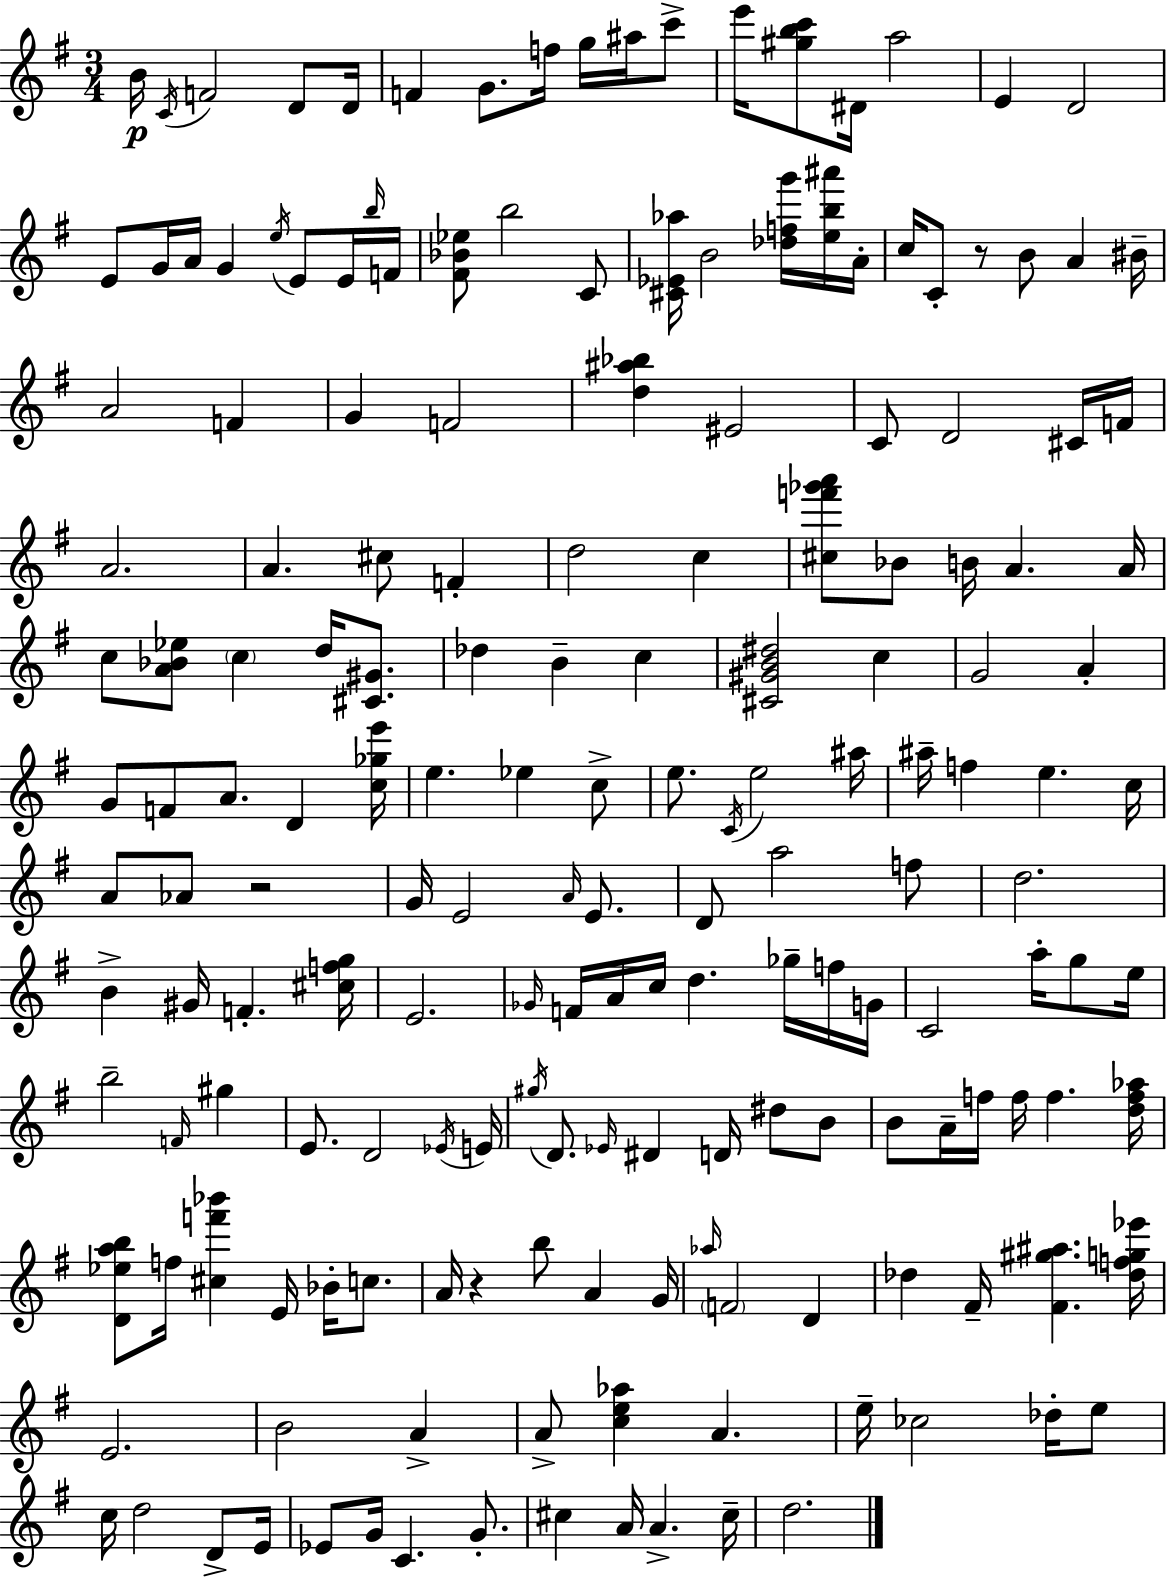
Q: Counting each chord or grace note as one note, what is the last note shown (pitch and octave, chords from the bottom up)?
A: D5